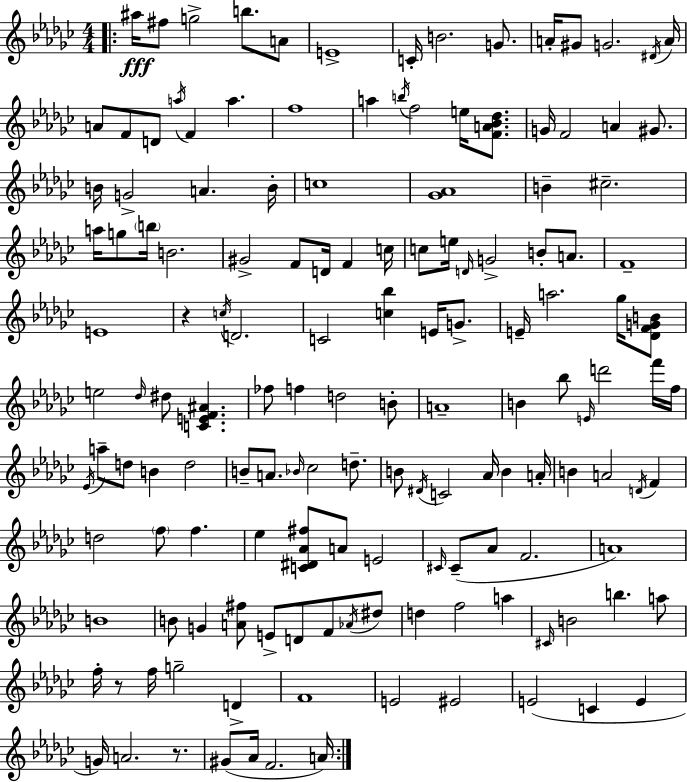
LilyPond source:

{
  \clef treble
  \numericTimeSignature
  \time 4/4
  \key ees \minor
  \repeat volta 2 { \bar ".|:" ais''16\fff fis''8 g''2-> b''8. a'8 | e'1-> | c'16-. b'2. g'8. | a'16-. gis'8 g'2. \acciaccatura { dis'16 } a'16 | \break a'8 f'8 d'8 \acciaccatura { a''16 } f'4 a''4. | f''1 | a''4 \acciaccatura { b''16 } f''2 e''16 <f' a' bes' des''>8. | g'16 f'2 a'4 gis'8. | \break b'16 g'2-> a'4. b'16-. | c''1 | <ges' aes'>1 | b'4-- cis''2.-- | \break a''16 g''8 \parenthesize b''16 b'2. | gis'2-> f'8 d'16 f'4 c''16 | c''8 e''16 \grace { d'16 } g'2-> b'8-. a'8. | f'1-- | \break e'1 | r4 \acciaccatura { c''16 } d'2. | c'2 <c'' bes''>4 e'16 g'8.-> | e'16-- a''2. ges''16 <des' f' g' b'>8 | \break e''2 \grace { des''16 } dis''8 <c' e' f' ais'>4. | fes''8 f''4 d''2 b'8-. | a'1-- | b'4 bes''8 \grace { e'16 } d'''2 f'''16 f''16 | \break \acciaccatura { ees'16 } a''8-- d''8 b'4 d''2 | b'8-- a'8. \grace { bes'16 } ces''2 d''8.-- | b'8 \acciaccatura { dis'16 } c'2 aes'16 b'4 a'16-. | b'4 a'2 \acciaccatura { d'16 } f'4 | \break d''2 \parenthesize f''8 f''4. | ees''4 <c' dis' aes' fis''>8 a'8 e'2 | \grace { cis'16 }( cis'8-- aes'8 f'2. | a'1) | \break b'1 | b'8 g'4 <a' fis''>8 e'8-> d'8 f'8 \acciaccatura { aes'16 } dis''8 | d''4 f''2 a''4 | \grace { cis'16 } b'2 b''4. a''8 | \break f''16-. r8 f''16 g''2-- d'4-> | f'1 | e'2 eis'2 | e'2( c'4 e'4 | \break g'16) a'2. r8. | gis'8( aes'16 f'2. a'16) | }
}